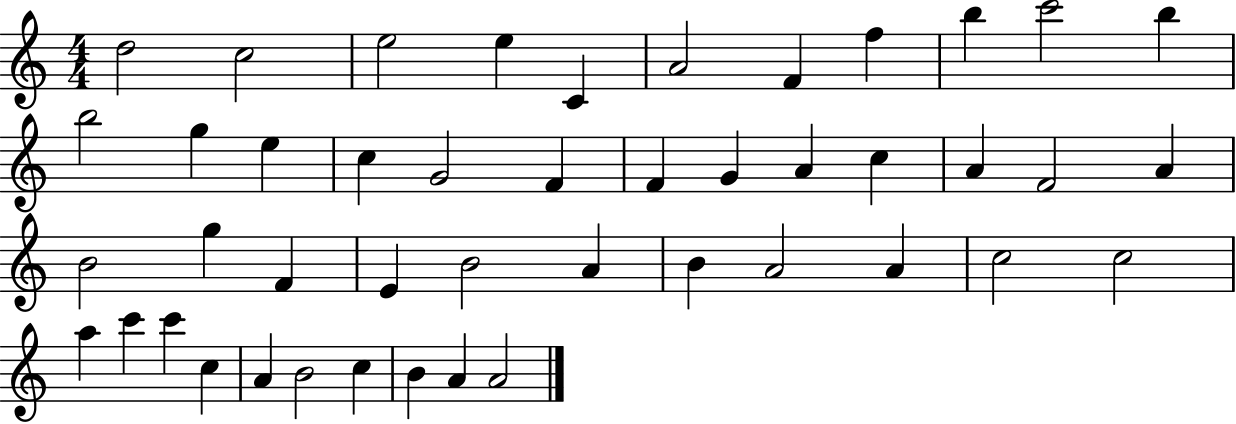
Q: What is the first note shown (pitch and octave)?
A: D5